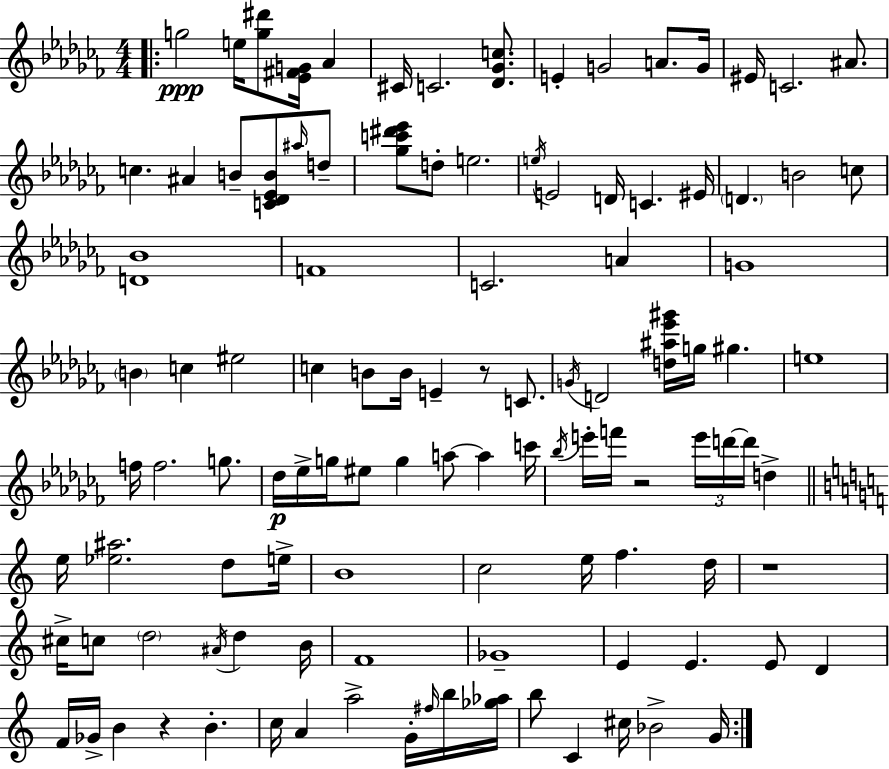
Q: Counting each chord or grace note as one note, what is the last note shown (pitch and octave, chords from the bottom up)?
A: G4